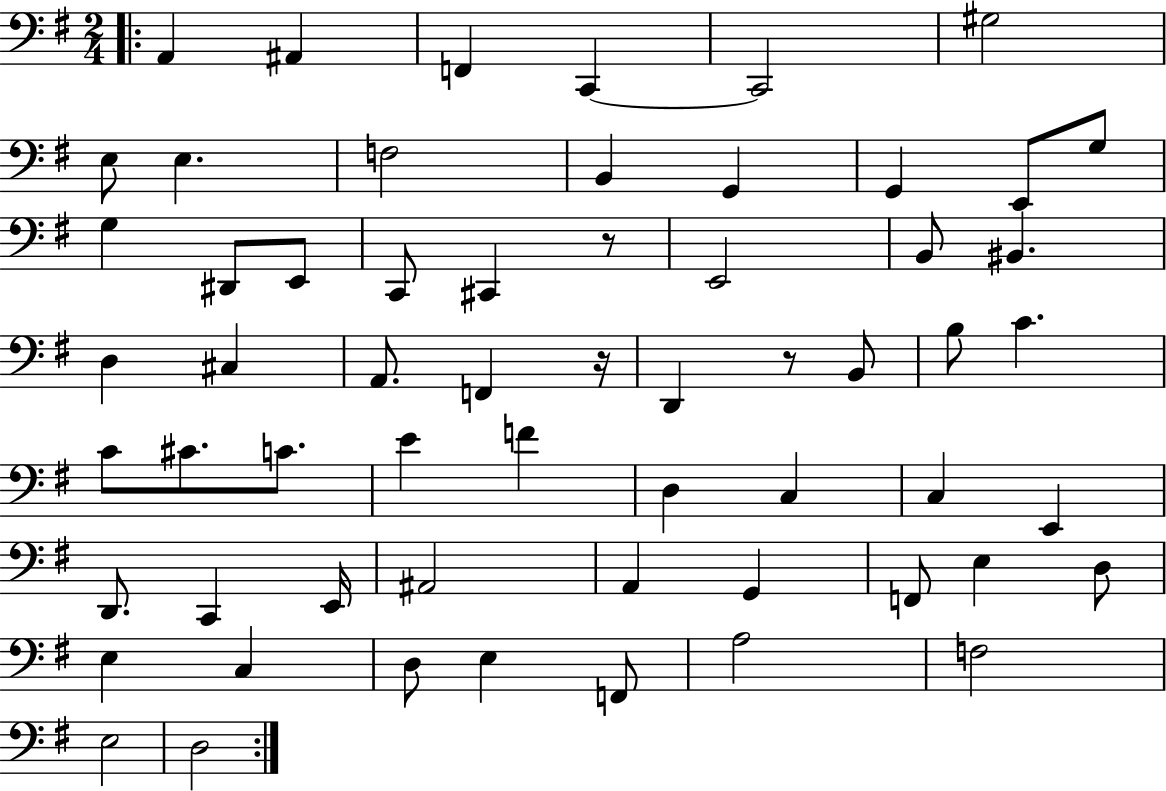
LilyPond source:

{
  \clef bass
  \numericTimeSignature
  \time 2/4
  \key g \major
  \repeat volta 2 { \bar ".|:" a,4 ais,4 | f,4 c,4~ | c,2 | gis2 | \break e8 e4. | f2 | b,4 g,4 | g,4 e,8 g8 | \break g4 dis,8 e,8 | c,8 cis,4 r8 | e,2 | b,8 bis,4. | \break d4 cis4 | a,8. f,4 r16 | d,4 r8 b,8 | b8 c'4. | \break c'8 cis'8. c'8. | e'4 f'4 | d4 c4 | c4 e,4 | \break d,8. c,4 e,16 | ais,2 | a,4 g,4 | f,8 e4 d8 | \break e4 c4 | d8 e4 f,8 | a2 | f2 | \break e2 | d2 | }
}